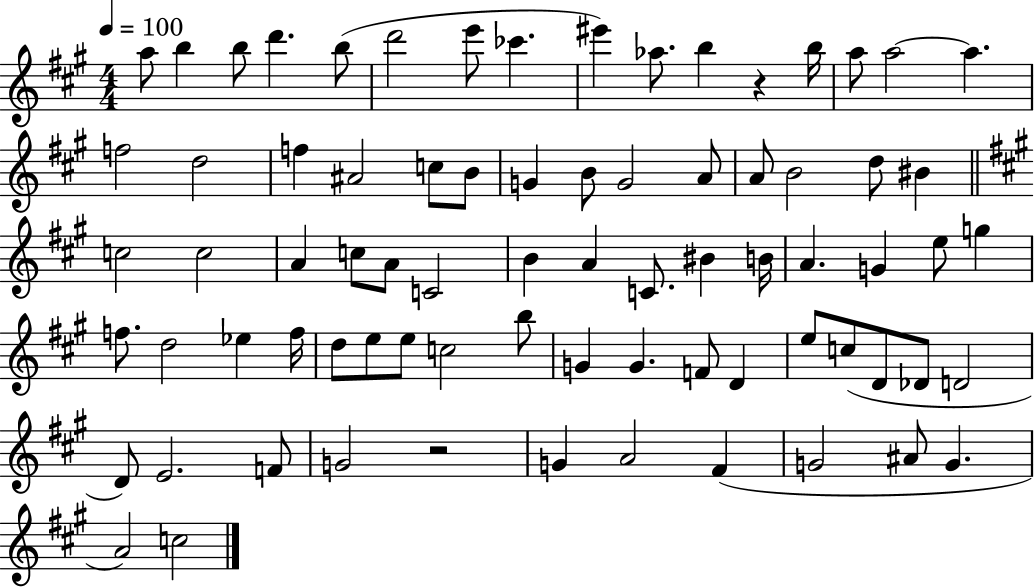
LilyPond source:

{
  \clef treble
  \numericTimeSignature
  \time 4/4
  \key a \major
  \tempo 4 = 100
  a''8 b''4 b''8 d'''4. b''8( | d'''2 e'''8 ces'''4. | eis'''4) aes''8. b''4 r4 b''16 | a''8 a''2~ a''4. | \break f''2 d''2 | f''4 ais'2 c''8 b'8 | g'4 b'8 g'2 a'8 | a'8 b'2 d''8 bis'4 | \break \bar "||" \break \key a \major c''2 c''2 | a'4 c''8 a'8 c'2 | b'4 a'4 c'8. bis'4 b'16 | a'4. g'4 e''8 g''4 | \break f''8. d''2 ees''4 f''16 | d''8 e''8 e''8 c''2 b''8 | g'4 g'4. f'8 d'4 | e''8 c''8( d'8 des'8 d'2 | \break d'8) e'2. f'8 | g'2 r2 | g'4 a'2 fis'4( | g'2 ais'8 g'4. | \break a'2) c''2 | \bar "|."
}